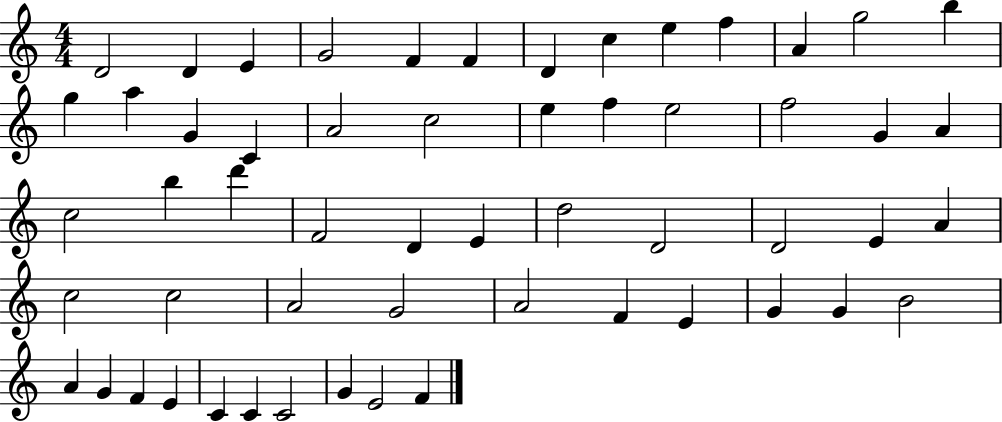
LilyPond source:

{
  \clef treble
  \numericTimeSignature
  \time 4/4
  \key c \major
  d'2 d'4 e'4 | g'2 f'4 f'4 | d'4 c''4 e''4 f''4 | a'4 g''2 b''4 | \break g''4 a''4 g'4 c'4 | a'2 c''2 | e''4 f''4 e''2 | f''2 g'4 a'4 | \break c''2 b''4 d'''4 | f'2 d'4 e'4 | d''2 d'2 | d'2 e'4 a'4 | \break c''2 c''2 | a'2 g'2 | a'2 f'4 e'4 | g'4 g'4 b'2 | \break a'4 g'4 f'4 e'4 | c'4 c'4 c'2 | g'4 e'2 f'4 | \bar "|."
}